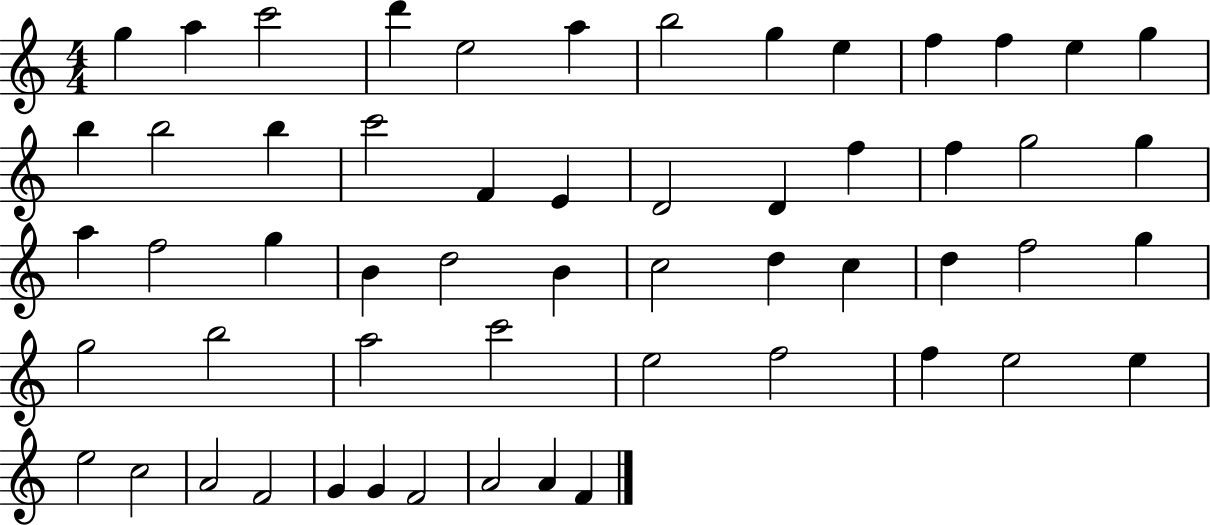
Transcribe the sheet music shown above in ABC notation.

X:1
T:
M:4/4
L:1/8
K:C
g2 a2 c'4 | d'2 e4 a2 | b4 g2 e2 | f2 f2 e2 g2 |
b2 b4 b2 | c'4 F2 E2 | D4 D2 f2 | f2 g4 g2 |
a2 f4 g2 | B2 d4 B2 | c4 d2 c2 | d2 f4 g2 |
g4 b4 | a4 c'4 | e4 f4 | f2 e4 e2 |
e4 c4 | A4 F4 | G2 G2 F4 | A4 A2 F2 |]